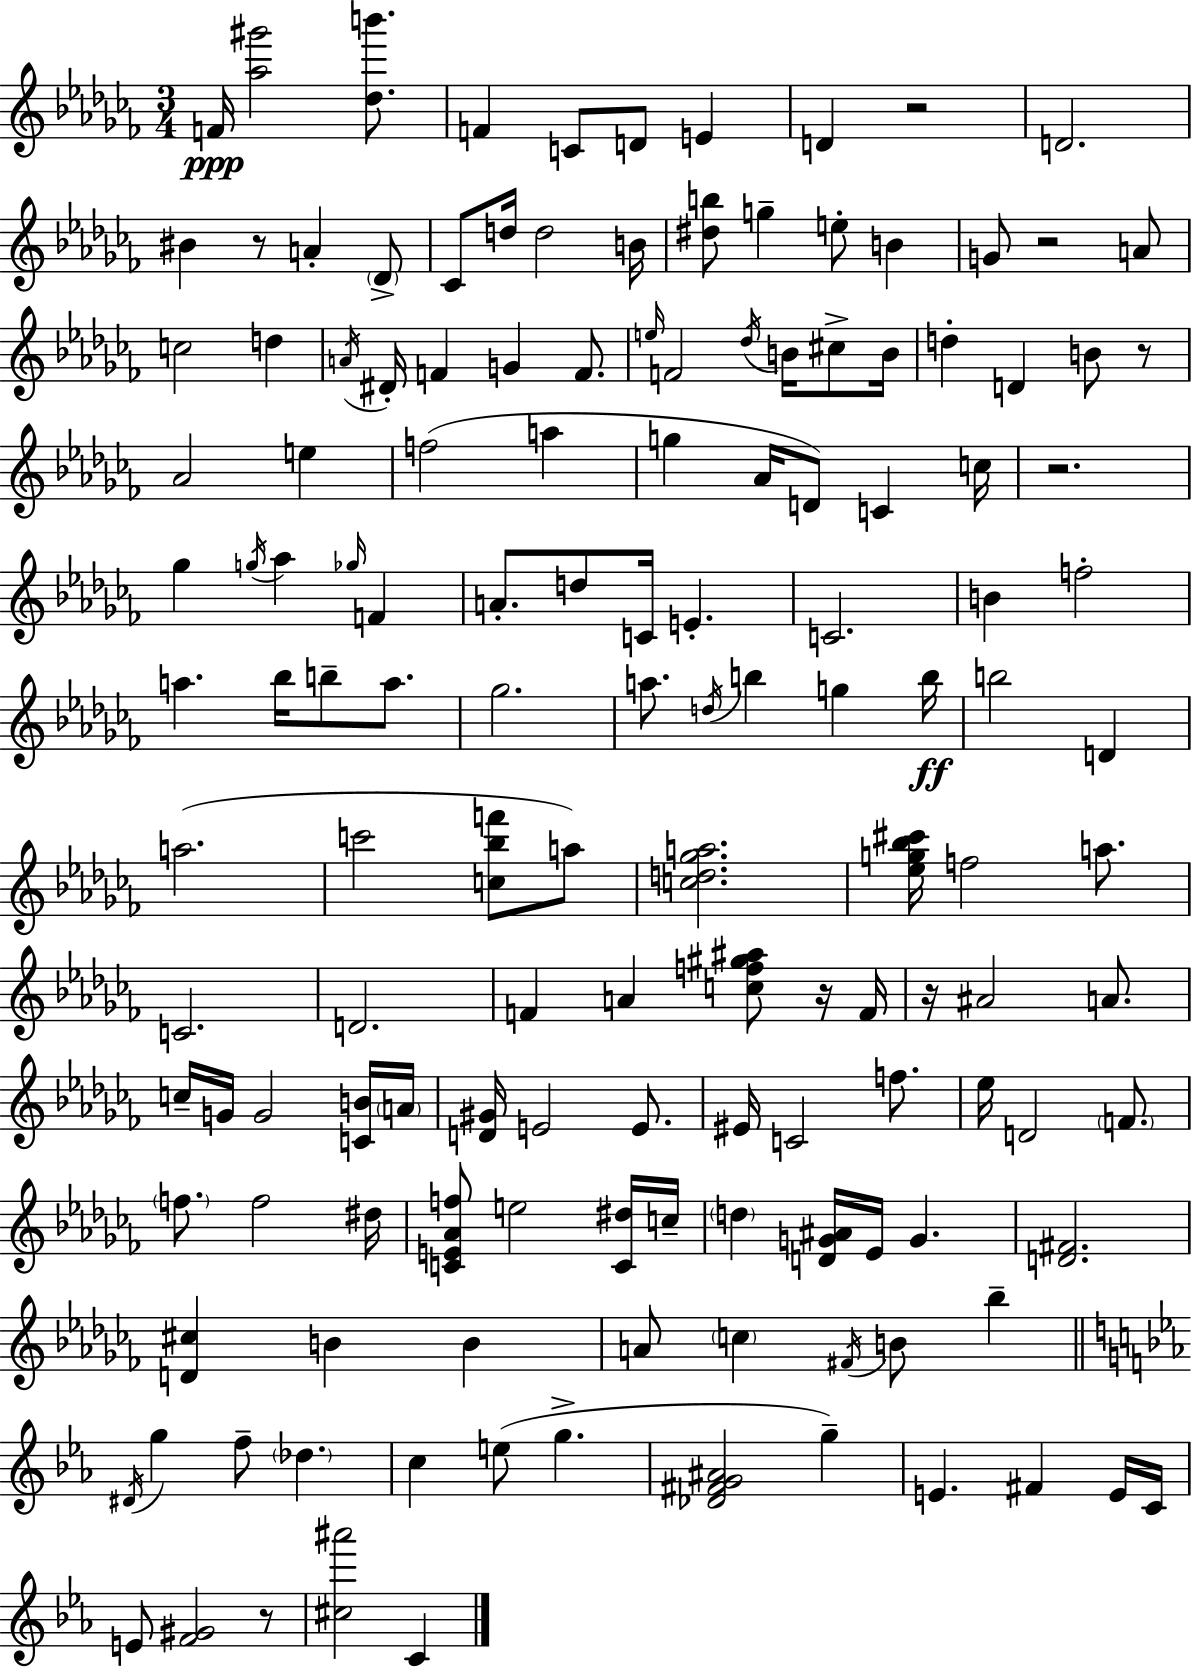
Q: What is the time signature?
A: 3/4